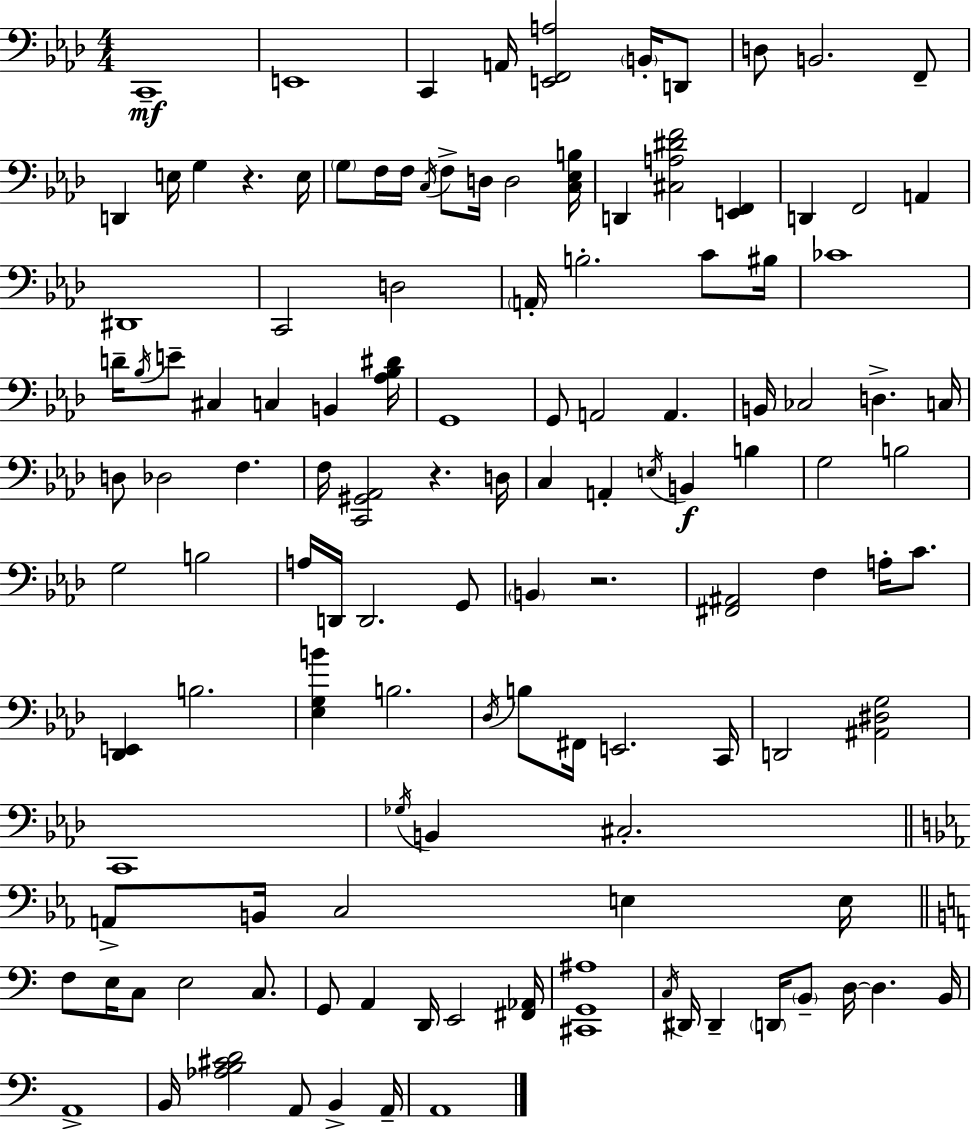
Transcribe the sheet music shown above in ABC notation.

X:1
T:
M:4/4
L:1/8
K:Ab clef=bass
!mf!!tenuto!C,,8 | =E,,8 | C,,2 =A,,/2 [=E,,F,,=A,]4 .=B,,/2 =D,, | =D, =B,,6 !tenuto!F,, |
=D,,2 =E,/2 G,2 z3 =E,/2 | G, F,/2 F,/2 {/C,/2} !accent!F, =D,/2 =D,4 [C,E,=B,]/2 | =D,,2 [^C,=A,^DF]4 [=E,,F,,]2 | =D,,2 F,,4 =A,,2 |
^D,,8 | C,,4 =D,4 | .=A,,/2 .=B,6 C ^B,/2 | _C8 |
!tenuto!=D/2 {/B,/2} !tenuto!=E ^C,2 =C,2 =B,,2 [A,_B,^D]/2 | G,,8 | G,, =A,,4 =A,,3 | =B,,/2 _C,4 !accent!=D,3 =C,/2 |
=D, _D,4 F,3 | F,/2 [C,,^G,,A,,]4 z3 =D,/2 | C,2 .=A,,2 {/=E,/2} !f!=B,,2 =B,2 | G,4 =B,4 |
G,4 =B,4 | =A,/2 =D,,/2 =D,,6 G,, | =B,,2 z6 | [^F,,^A,,]4 =F,2 .=A,/2 C3/2 |
[D,,=E,,]2 =B,6 | [E,G,=B]2 =B,6 | {/D,/2} =B, ^F,,/2 =E,,6 C,,/2 | =D,,4 [^A,,^D,G,]4 |
C,,8 | {/_G,/2} =B,,2 .^C,6 ||
K:Eb clef=bass
!accent!=A,, =B,,/2 C,4 =E,2 =E,/2 ||
K:C clef=bass
F, E,/2 C, E,4 C,3/2 | G,, A,,2 D,,/2 E,,4 [^F,,_A,,]/2 | [^C,,G,,^A,]8 | {/C,/2} ^D,,/2 !tenuto!^D,,2 =D,,/2 !tenuto!B,, =D,/2- =D,3 B,,/2 |
!accent!A,,8 | B,,/2 [_A,B,^CD]4 =A,, !accent!B,,2 !tenuto!=A,,/2 | A,,8 |]